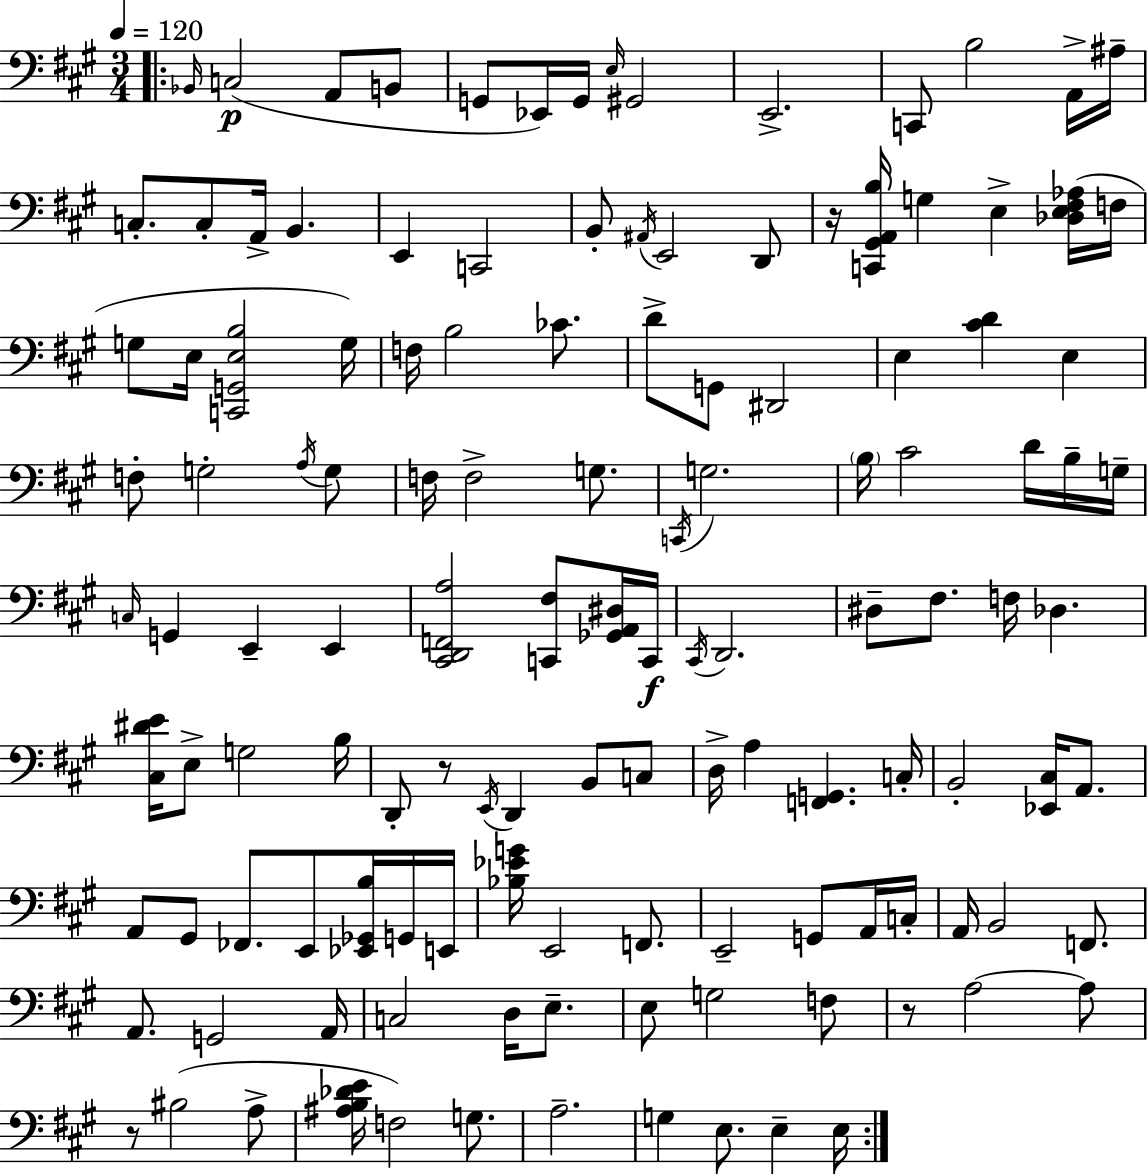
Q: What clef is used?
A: bass